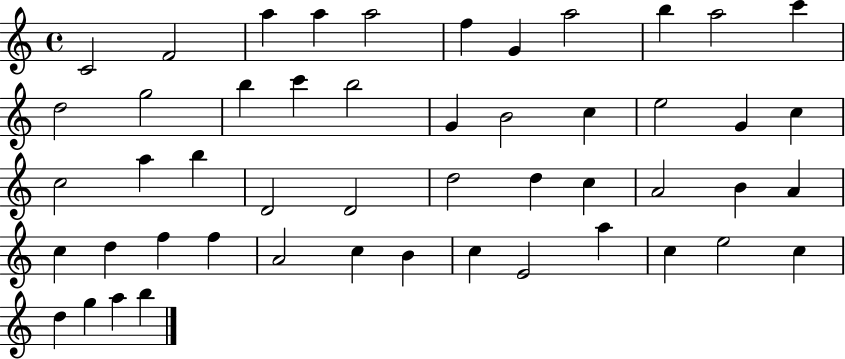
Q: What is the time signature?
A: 4/4